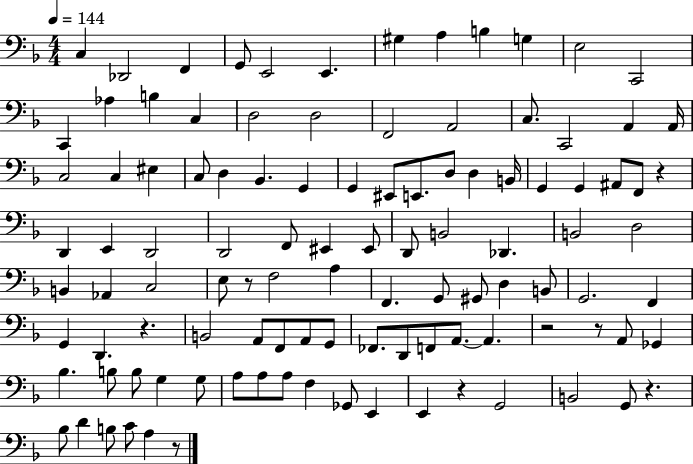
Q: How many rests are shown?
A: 8